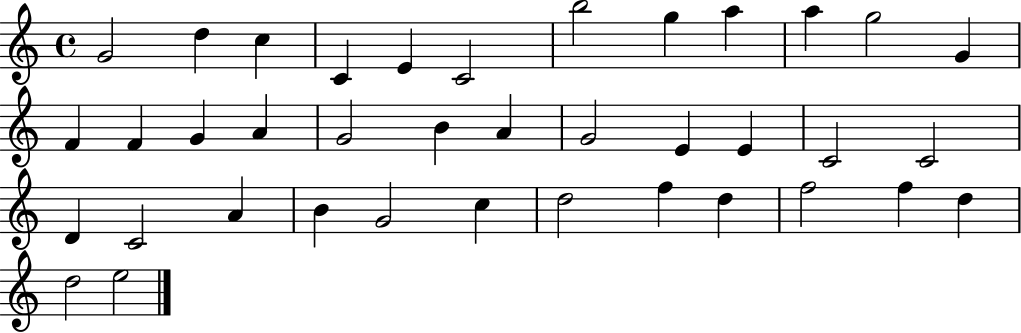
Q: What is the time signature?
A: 4/4